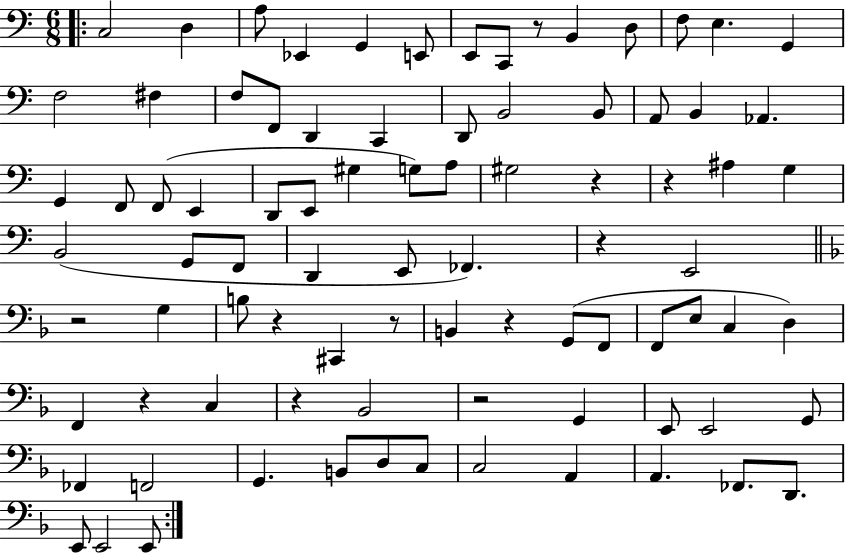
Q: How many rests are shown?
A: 11